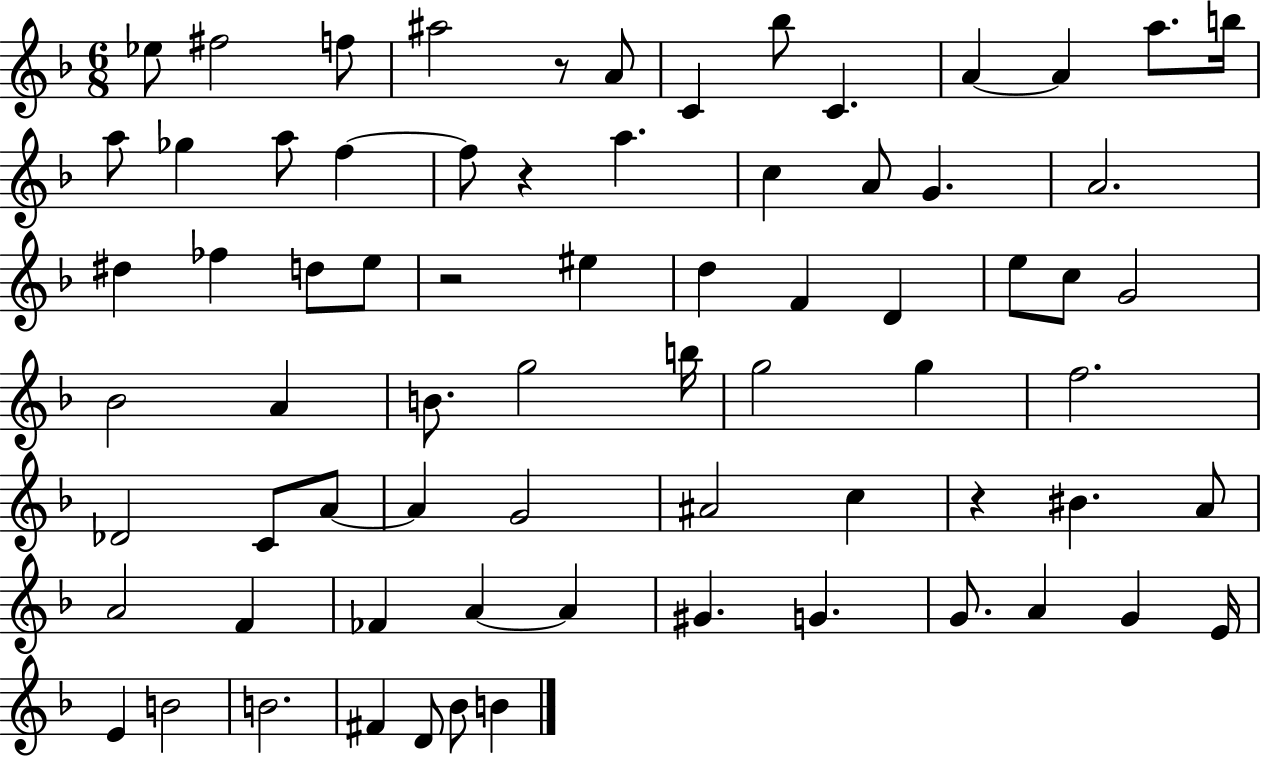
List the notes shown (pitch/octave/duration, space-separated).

Eb5/e F#5/h F5/e A#5/h R/e A4/e C4/q Bb5/e C4/q. A4/q A4/q A5/e. B5/s A5/e Gb5/q A5/e F5/q F5/e R/q A5/q. C5/q A4/e G4/q. A4/h. D#5/q Fb5/q D5/e E5/e R/h E#5/q D5/q F4/q D4/q E5/e C5/e G4/h Bb4/h A4/q B4/e. G5/h B5/s G5/h G5/q F5/h. Db4/h C4/e A4/e A4/q G4/h A#4/h C5/q R/q B#4/q. A4/e A4/h F4/q Fb4/q A4/q A4/q G#4/q. G4/q. G4/e. A4/q G4/q E4/s E4/q B4/h B4/h. F#4/q D4/e Bb4/e B4/q